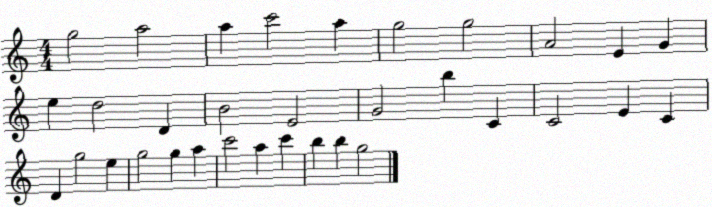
X:1
T:
M:4/4
L:1/8
K:C
g4 a4 | a2 c'4 a2 | g4 g4 | A4 E2 G2 |
e2 d4 D2 | B4 E4 | G4 b2 C2 | C4 E2 C2 |
D2 g4 e2 | g4 g2 a2 | c'4 a2 c'2 | b2 b2 g4 |]